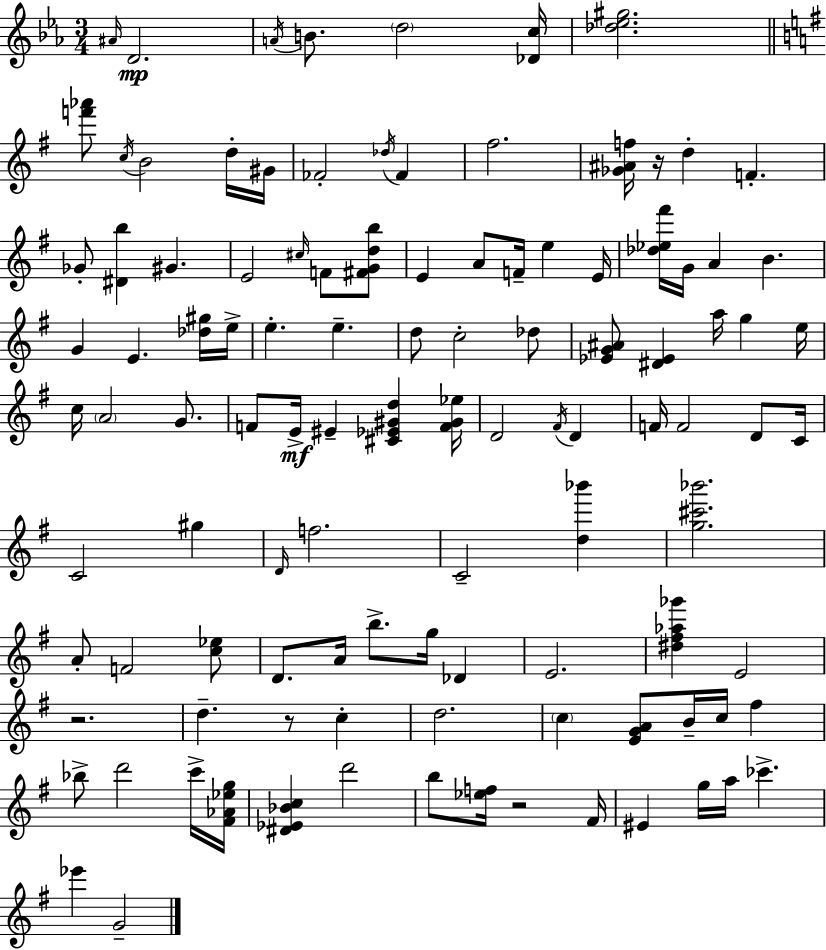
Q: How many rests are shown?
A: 4